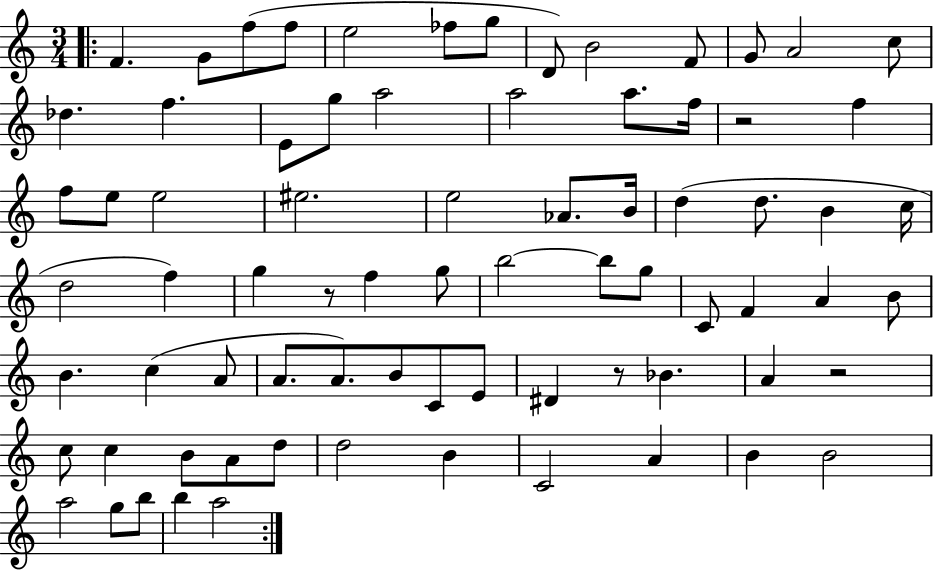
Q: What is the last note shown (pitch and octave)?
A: A5